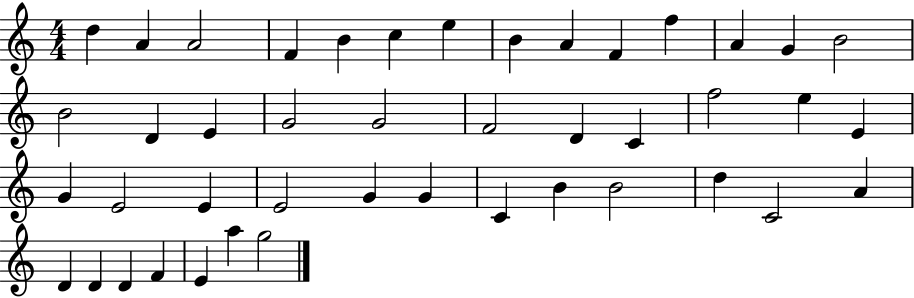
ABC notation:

X:1
T:
M:4/4
L:1/8
K:C
d2 A2 A4 | F2 B2 c2 e2 | B2 A2 F2 f2 | A2 G2 B4 |
B4 D2 E2 | G4 G4 | F4 D2 C2 | f4 e2 E2 |
G2 E4 E2 | E4 G2 G2 | C2 B2 B4 | d2 C4 A2 |
D2 D2 D2 F2 | E2 a2 g4 |]